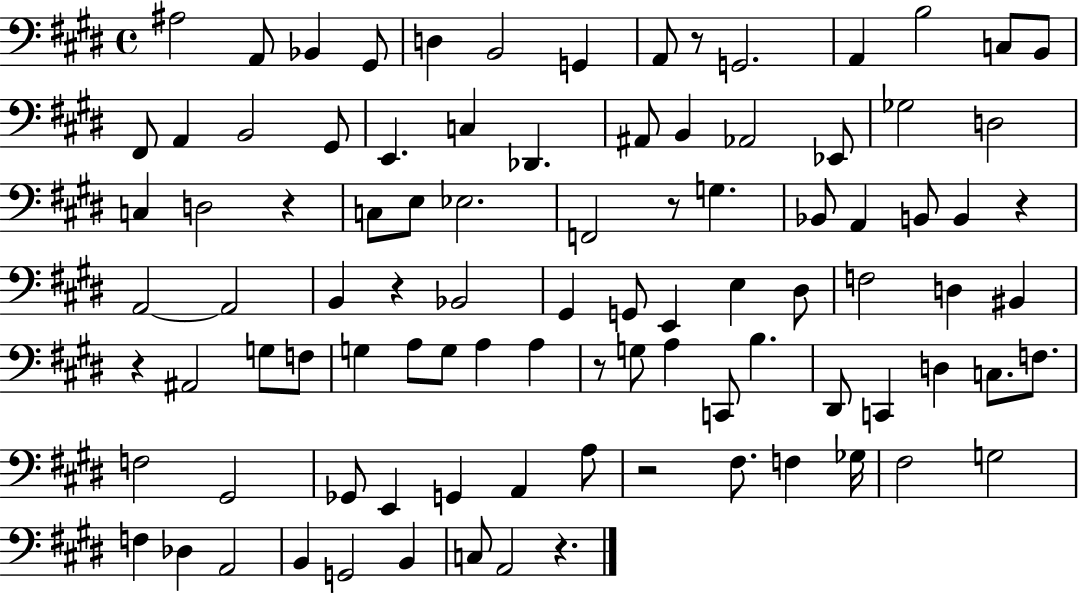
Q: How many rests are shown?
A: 9